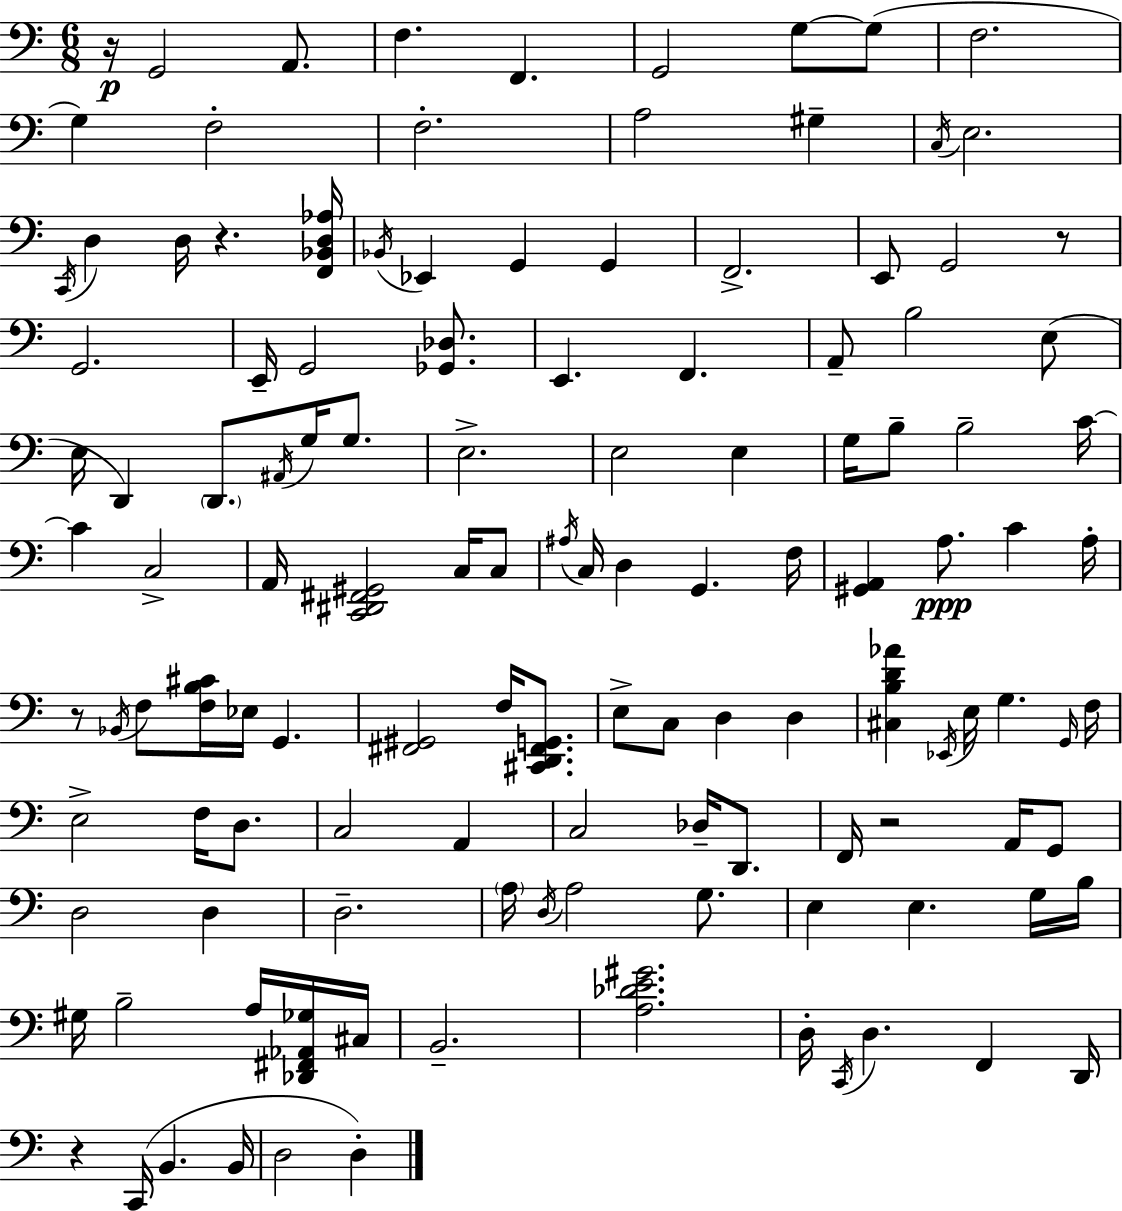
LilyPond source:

{
  \clef bass
  \numericTimeSignature
  \time 6/8
  \key c \major
  r16\p g,2 a,8. | f4. f,4. | g,2 g8~ g8( | f2. | \break g4) f2-. | f2.-. | a2 gis4-- | \acciaccatura { c16 } e2. | \break \acciaccatura { c,16 } d4 d16 r4. <f, bes, d aes>16 | \acciaccatura { bes,16 } ees,4 g,4 g,4 | f,2.-> | e,8 g,2 r8 | \break g,2. | e,16-- g,2 <ges, des>8. | e,4. f,4. | a,8-- b2 e8( | \break e16 d,4) \parenthesize d,8. \acciaccatura { ais,16 } g16 g8. | e2.-> | e2 e4 | g16 b8-- b2-- c'16~ | \break c'4 c2-> | a,16 <c, dis, fis, gis,>2 c16 c8 | \acciaccatura { ais16 } c16 d4 g,4. f16 | <gis, a,>4 a8.\ppp c'4 a16-. | \break r8 \acciaccatura { bes,16 } f8 <f b cis'>16 ees16 g,4. | <fis, gis,>2 f16 <cis, d, fis, g,>8. | e8-> c8 d4 d4 | <cis b d' aes'>4 \acciaccatura { ees,16 } e16 g4. \grace { g,16 } f16 | \break e2-> f16 d8. | c2 a,4 | c2 des16-- d,8. | f,16 r2 a,16 g,8 | \break d2 d4 | d2.-- | \parenthesize a16 \acciaccatura { d16 } a2 g8. | e4 e4. g16 b16 | \break gis16 b2-- a16 <des, fis, aes, ges>16 cis16 | b,2.-- | <a des' e' gis'>2. | d16-. \acciaccatura { c,16 } d4. f,4 d,16 | \break r4 c,16( b,4. b,16 | d2 d4-.) | \bar "|."
}